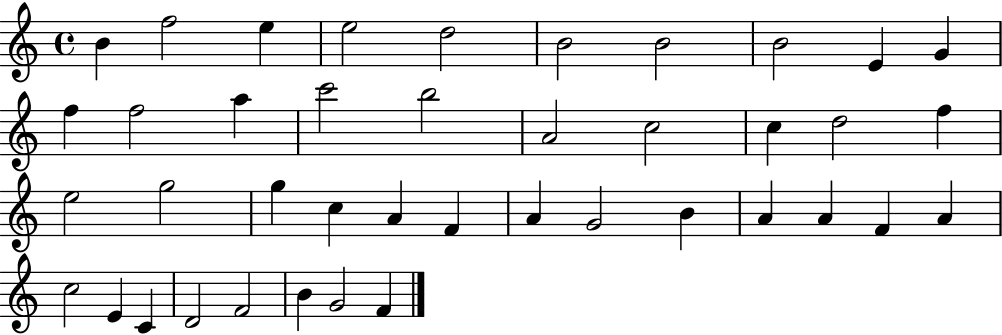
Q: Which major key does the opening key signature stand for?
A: C major